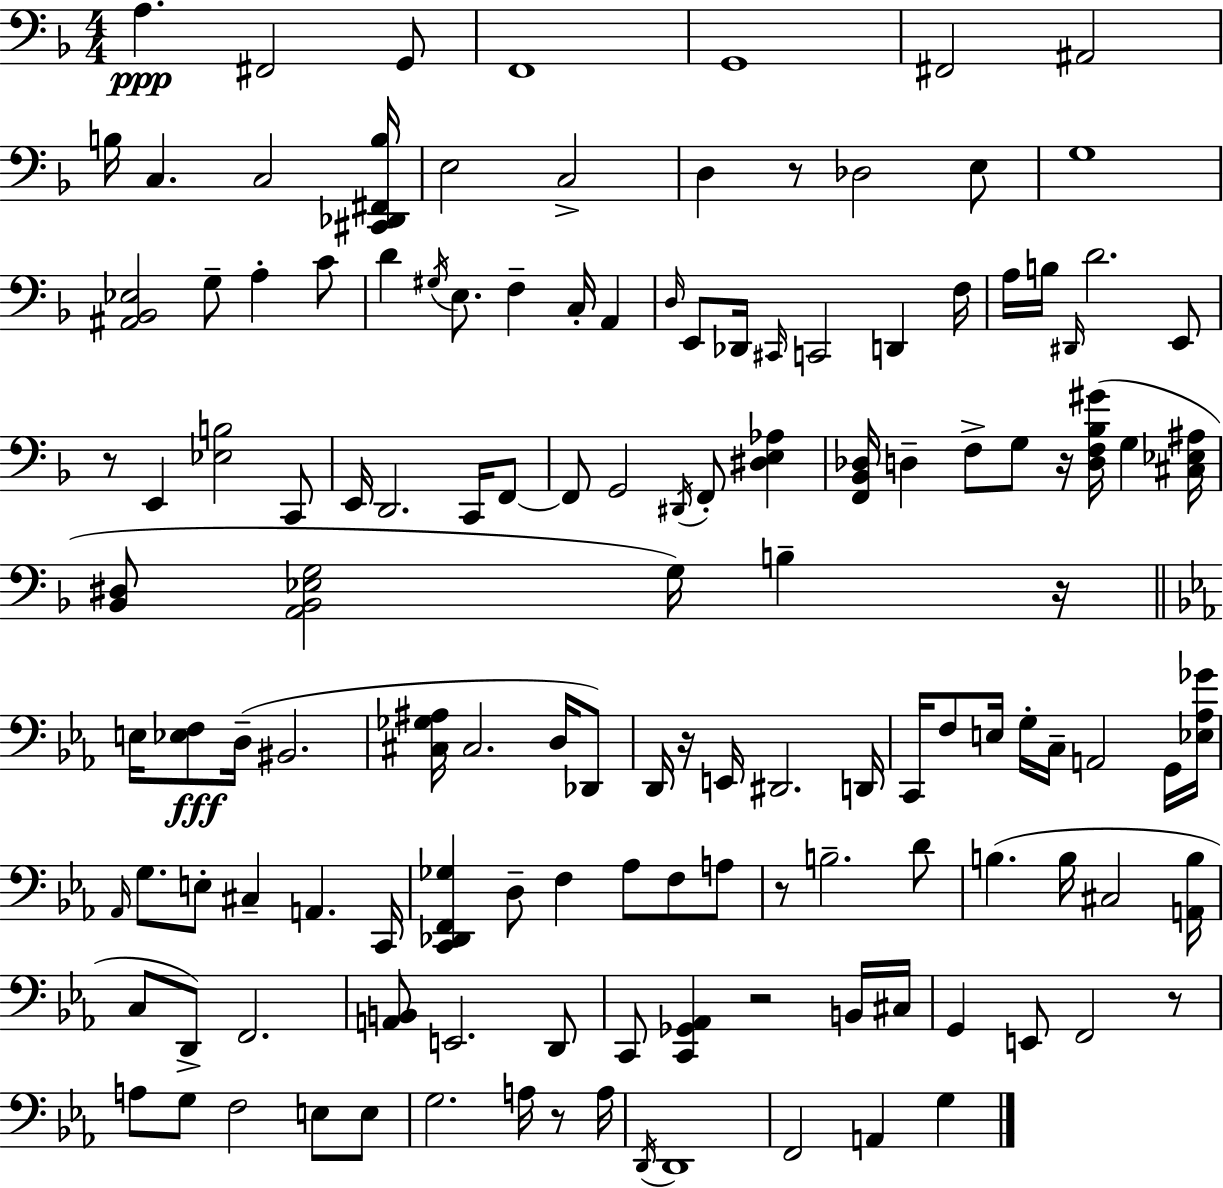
{
  \clef bass
  \numericTimeSignature
  \time 4/4
  \key d \minor
  a4.\ppp fis,2 g,8 | f,1 | g,1 | fis,2 ais,2 | \break b16 c4. c2 <cis, des, fis, b>16 | e2 c2-> | d4 r8 des2 e8 | g1 | \break <ais, bes, ees>2 g8-- a4-. c'8 | d'4 \acciaccatura { gis16 } e8. f4-- c16-. a,4 | \grace { d16 } e,8 des,16 \grace { cis,16 } c,2 d,4 f16 | a16 b16 \grace { dis,16 } d'2. e,8 | \break r8 e,4 <ees b>2 c,8 | e,16 d,2. c,16 f,8~ | f,8 g,2 \acciaccatura { dis,16 } f,8-. <dis e aes>4 | <f, bes, des>16 d4-- f8-> g8 r16 <d f bes gis'>16( g4 <cis ees ais>16 | \break <bes, dis>8 <a, bes, ees g>2 g16) b4-- r16 | \bar "||" \break \key c \minor e16 <ees f>8\fff d16--( bis,2. | <cis ges ais>16 cis2. d16 des,8) | d,16 r16 e,16 dis,2. d,16 | c,16 f8 e16 g16-. c16-- a,2 g,16 <ees aes ges'>16 | \break \grace { aes,16 } g8. e8-. cis4-- a,4. c,16 | <c, des, f, ges>4 d8-- f4 aes8 f8 a8 | r8 b2.-- d'8 | b4.( b16 cis2 <a, b>16 | \break c8 d,8->) f,2. | <a, b,>8 e,2. d,8 | c,8 <c, ges, aes,>4 r2 b,16 cis16 | g,4 e,8 f,2 r8 | \break a8 g8 f2 e8 e8 | g2. a16 r8 a16 | \acciaccatura { d,16 } d,1 | f,2 a,4 g4 | \break \bar "|."
}